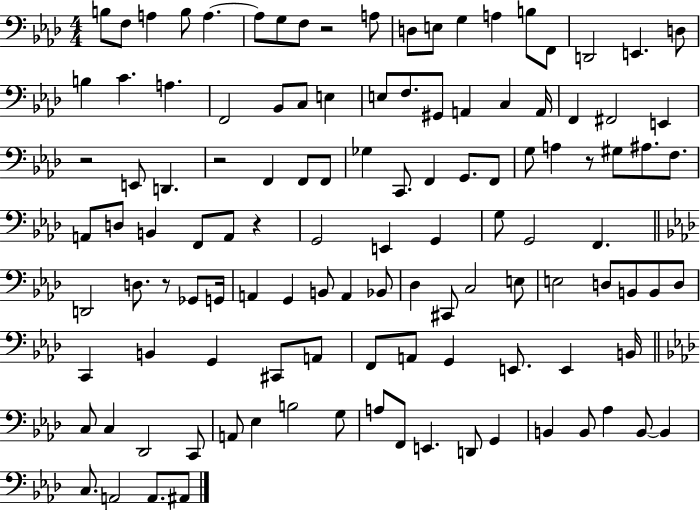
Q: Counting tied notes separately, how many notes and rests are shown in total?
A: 117